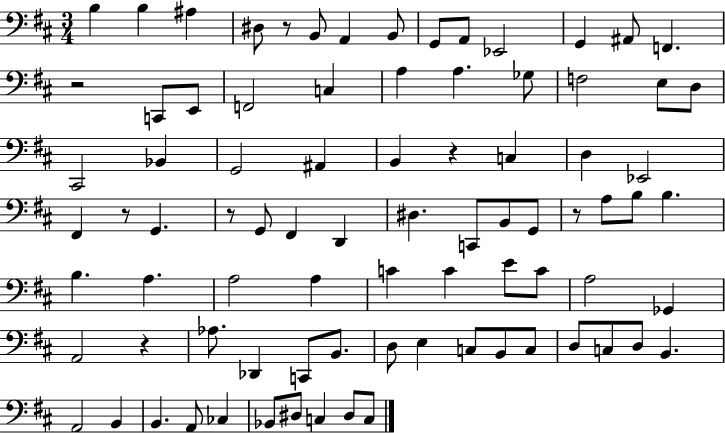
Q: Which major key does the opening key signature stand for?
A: D major